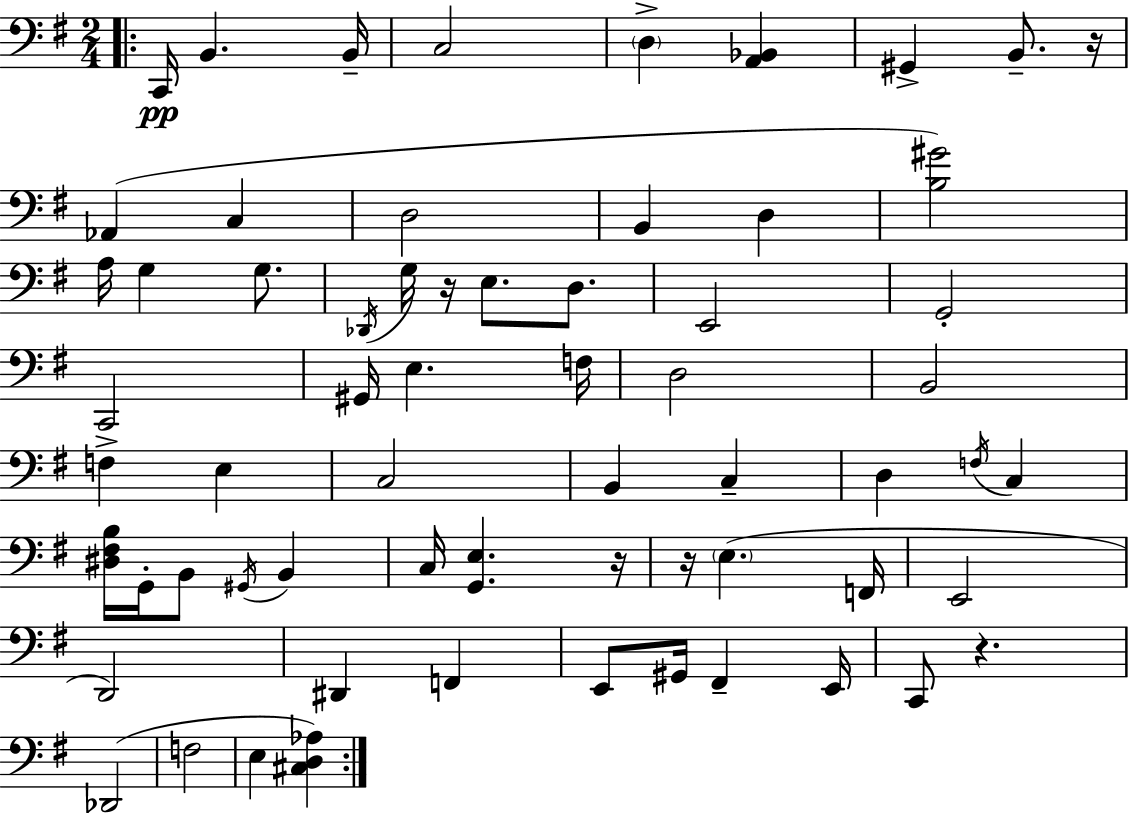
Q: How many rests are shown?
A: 5